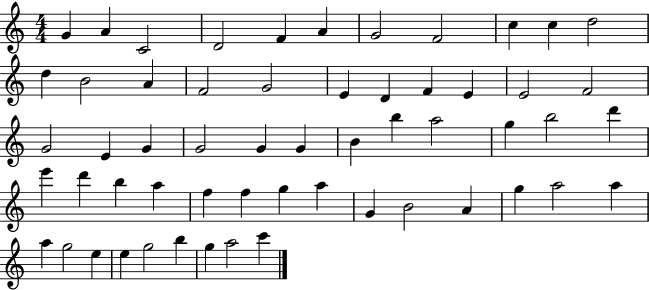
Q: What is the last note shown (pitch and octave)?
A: C6